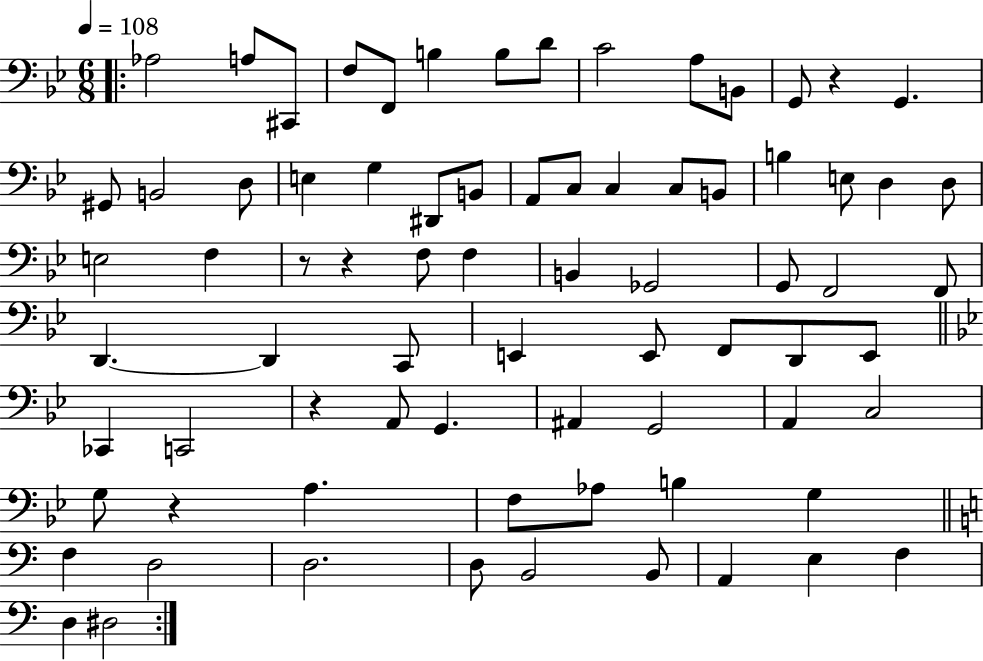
X:1
T:
M:6/8
L:1/8
Q:1/4=108
K:Bb clef=bass
|: _A,4 =A, ^C,, | F, F,, =B,2 =B, D | C4 A, =B,, | G,, z2 G,,3 |
^G,, =B,,4 D, | =E,2 G,2 ^D,, =B,, | A,, C, C,2 C, =B,, | =B,2 =E, D,2 D, |
=E,4 F,2 | z z2 F, F,2 | =B,,2 _G,,4 | G,, F,,4 F,, |
D,,3- D,,2 C,, | =E,,2 =E,, F,, D,, =E,, ||
K:Bb clef=bass
_C,,2 =C,,4 | z2 A,, G,,3 | ^A,,2 G,,4 | A,,2 C,4 |
G, z2 A,3 | F, _A, =B,2 G,2 ||
K:C clef=bass
F,2 D,4 | D,6 | D, B,,4 B,, | A,,2 E,2 F,2 |
D,2 ^D,4 :|